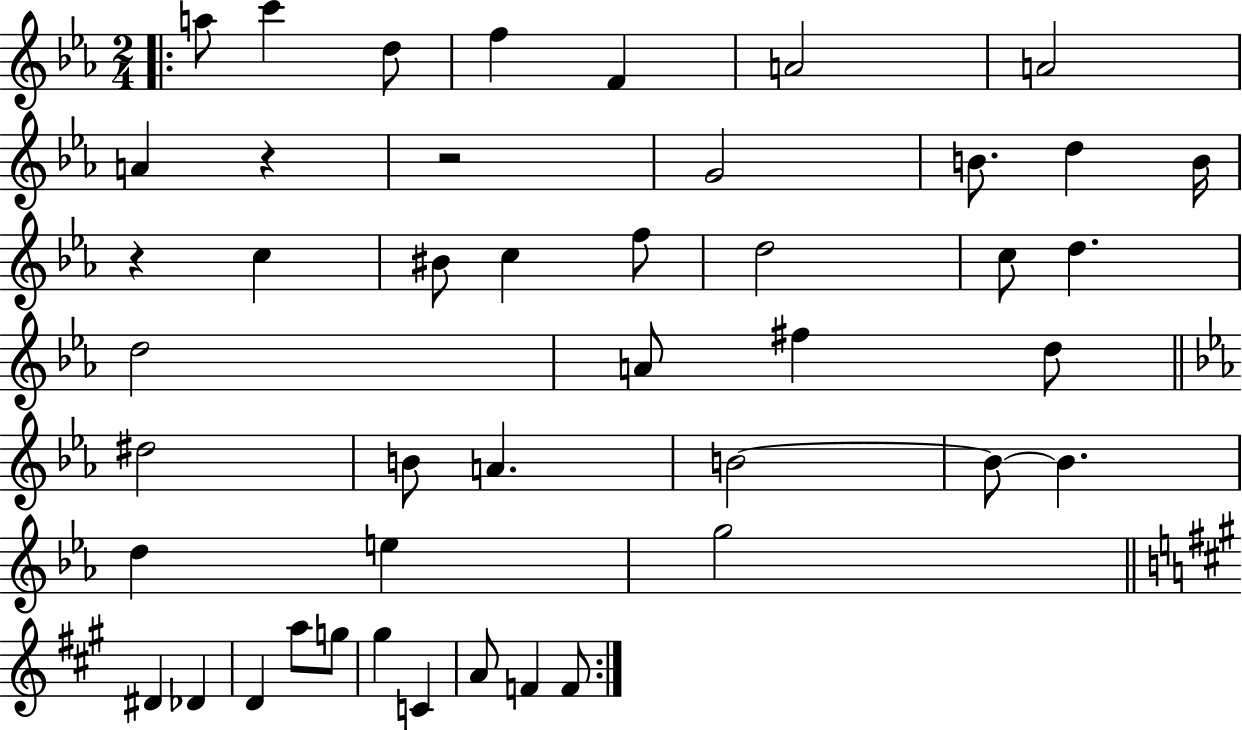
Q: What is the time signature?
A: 2/4